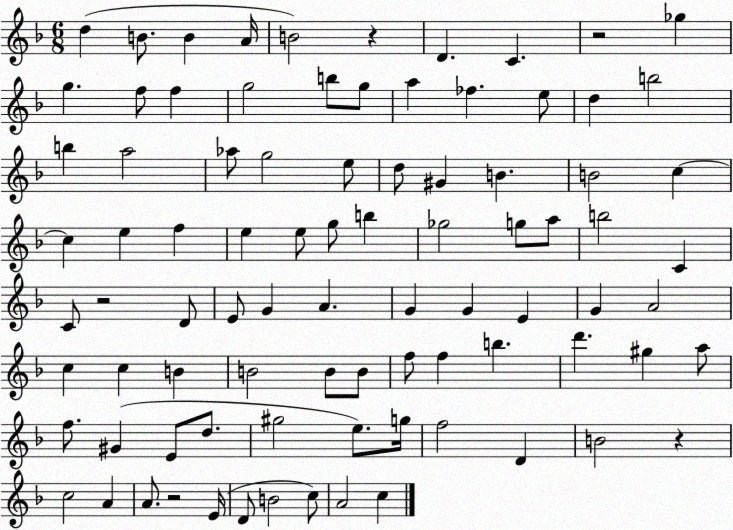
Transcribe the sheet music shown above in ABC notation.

X:1
T:
M:6/8
L:1/8
K:F
(d2 =B3/2 =B2 A/2 | =B4) z2 | D3 C3 | z4 _g2 |
g3 f f2 | g4 =b g | a2 _f3 e | d2 =b4 |
=b2 a4 | _a g4 e | d ^G2 =B3 | =B4 c2- |
c2 e2 f2 | e2 e g =b2 | _g4 =g a | =b4 C2 |
C z4 D | E G2 A3 | G2 G2 E2 | G2 A4 |
c2 c2 =B2 | =B4 =B =B | f f2 =b3 | d'3 ^g2 a |
f3/2 (^G2 E d3/2 | ^g4 e3/2) =g/2 | f4 D2 | =B4 z2 |
c4 A2 | A3/2 z4 (E/2 | D =B4 c) | A4 c2 |]